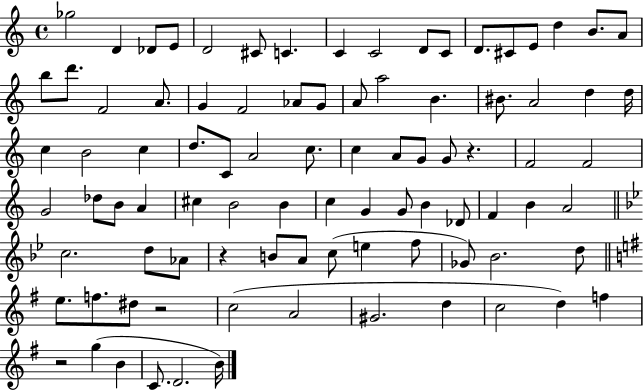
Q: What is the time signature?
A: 4/4